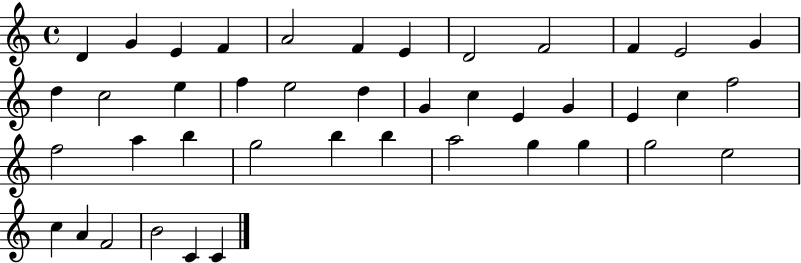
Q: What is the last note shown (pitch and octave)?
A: C4